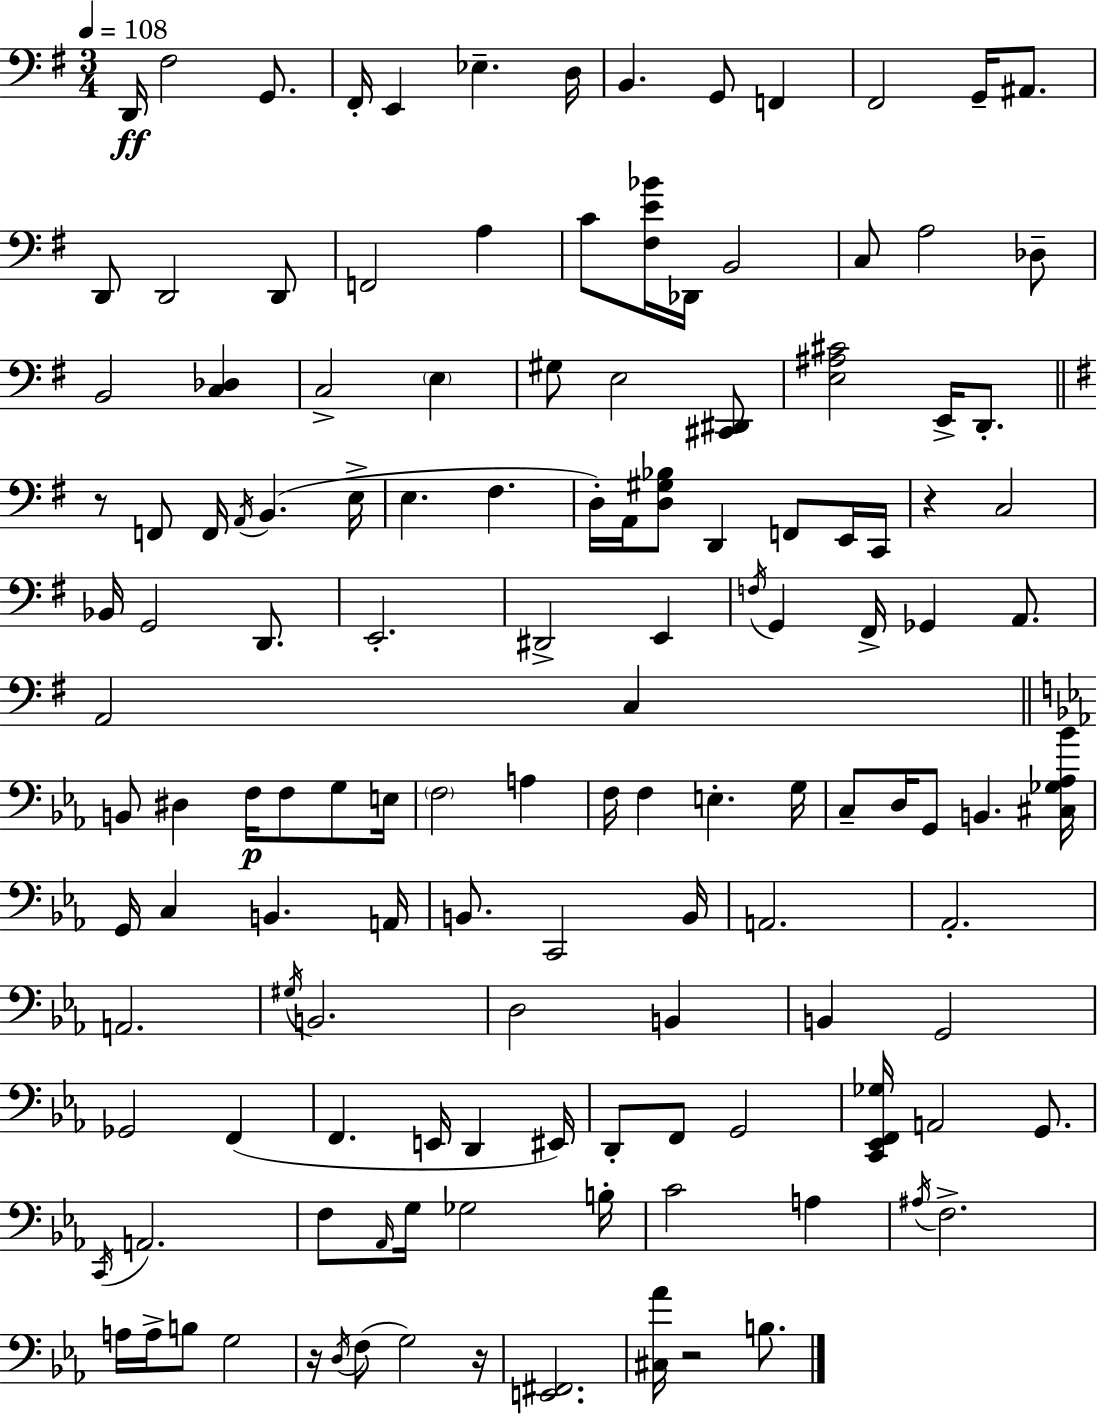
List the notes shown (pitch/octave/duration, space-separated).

D2/s F#3/h G2/e. F#2/s E2/q Eb3/q. D3/s B2/q. G2/e F2/q F#2/h G2/s A#2/e. D2/e D2/h D2/e F2/h A3/q C4/e [F#3,E4,Bb4]/s Db2/s B2/h C3/e A3/h Db3/e B2/h [C3,Db3]/q C3/h E3/q G#3/e E3/h [C#2,D#2]/e [E3,A#3,C#4]/h E2/s D2/e. R/e F2/e F2/s {A2/s} B2/q. E3/s E3/q. F#3/q. D3/s A2/s [D3,G#3,Bb3]/e D2/q F2/e E2/s C2/s R/q C3/h Bb2/s G2/h D2/e. E2/h. D#2/h E2/q {F3/s} G2/q F#2/s Gb2/q A2/e. A2/h C3/q B2/e D#3/q F3/s F3/e G3/e E3/s F3/h A3/q F3/s F3/q E3/q. G3/s C3/e D3/s G2/e B2/q. [C#3,Gb3,Ab3,Bb4]/s G2/s C3/q B2/q. A2/s B2/e. C2/h B2/s A2/h. Ab2/h. A2/h. {G#3/s} B2/h. D3/h B2/q B2/q G2/h Gb2/h F2/q F2/q. E2/s D2/q E#2/s D2/e F2/e G2/h [C2,Eb2,F2,Gb3]/s A2/h G2/e. {C2/s} A2/h. F3/e {Ab2/s} G3/s Gb3/h B3/s C4/h A3/q {A#3/s} F3/h. A3/s A3/s B3/e G3/h R/s {D3/s} F3/e G3/h R/s [E2,F#2]/h. [C#3,Ab4]/s R/h B3/e.